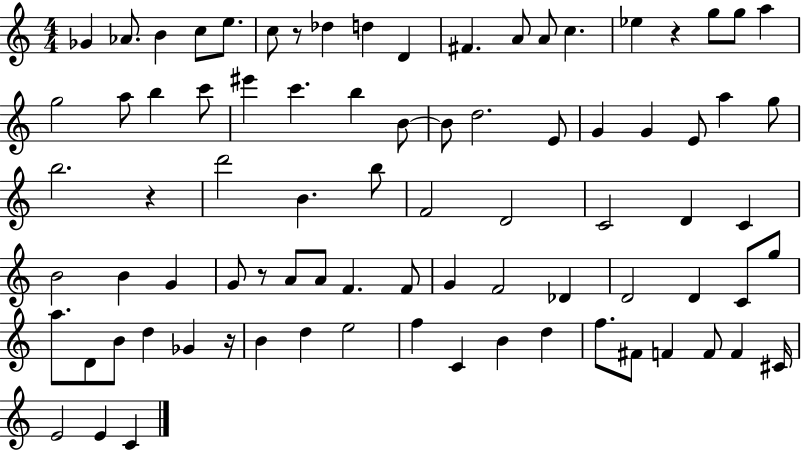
X:1
T:
M:4/4
L:1/8
K:C
_G2 _A3/2 B2 c e3/2 | c z _d2 =d2 =D2 | ^F3 A A c3 | _e2 z2 g g a2 |
g4 a b2 c' | ^e'2 c'3 b2 B- | B d6 E | G2 G2 E a2 g |
b6 z2 | d'4 B3 b | F4 D4 | C4 D2 C2 |
B4 B2 G2 | G z A A F3 F | G2 F4 _D2 | D4 D2 C g |
a3/2 D B d2 _G2 z/2 | B2 d2 e4 | f2 C2 B2 d2 | f3/2 ^F =F2 =F =F2 ^C/2 |
E4 E2 C2 |]